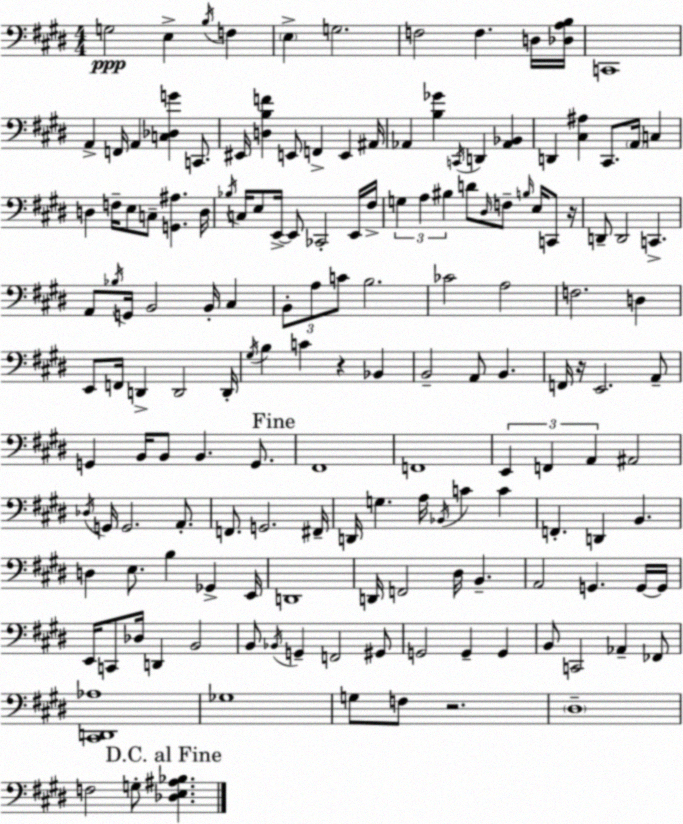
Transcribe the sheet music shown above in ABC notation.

X:1
T:
M:4/4
L:1/8
K:E clef=bass
!ppp!=G,4 !accent!E,2 {/B,/2} =F,2 | !accent!E,2 =G,6 | =F,4 =F,3 =D,/2 [_D,A,B,]/2 | =C,,8 |
!accent!A,,2 =F,,/2 A,,2 [=C,_D,=G]2 =C,,3/2 | ^E,,/2 [=D,B,=F]2 =E,, !accent!=F,,2 =E,,2 ^A,,/2 | _A,,2 [B,_G]2 {/=C,,/2} =D,,2 [_A,,_B,,]2 | =D,,2 [C,^A,]2 C,,3/2 =A,,/2 =C,2 |
=D,2 !tenuto!=F,/2 E, !tenuto!=C, [=G,,^A,]3 =D,/2 | {/_B,/2} =C,/2 E, !accent!E,,/2- E,, ._C,,4 E,,/2 !accent!F,/2 | (3=G,2 A,2 ^B,2 =D {^D,/2} !tenuto!=F, {=B,/2} E,/2 =C,, z/2 | !tenuto!=D,, =D,,4 !accent!=C,,3 |
A,, {/_B,/2} =G,,/2 =B,,4 .=B,,/2 C,2 | (3.B,, A, =C B,6 | _C4 A,4 | =F,6 =D,2 |
E,, =F,,/2 !accent!=D,,2 =D,,4 .=D,,/2 | {/G,/2} B,2 =C2 z2 _B,,2 | !tenuto!B,,4 A,, B,,3 | =F,,/2 z/2 E,,6 !tenuto!A,, |
=G,,2 B,,/2 B,, B,,3 =G,,3/2 "^Fine"| F,,8 | =F,,8 | (3E,,2 =F,,2 A,,2 ^A,,4 |
{/_D,/2} =G,,/2 =G,,6 .A,,3/2 | =F,,3/2 =G,,6 !tenuto!^F,,/2 | =D,,/2 =G,3 A,/2 {/_B,,/2} =C2 =C2 | .=F,,3 =D,,2 B,,3 |
=D,2 E,3/2 B,2 !accent!_G,,2 E,,/2 | =D,,8 | =D,,/2 =F,,4 ^D,/2 !tenuto!B,,3 | A,,4 =G,,3 =G,,/2- =G,,/2 |
E,,/2 =C,, _D,/2 =D,,2 B,,4 | B,, {/_B,,/2} !tenuto!=G,,2 =F,,4 ^G,, | =G,,4 !tenuto!=G,,2 =G,,2 | B,, =C,,4 !tenuto!_A,,2 _F,, |
[C,,=D,,_A,]8 | _G,8 | =G, =F, z6 | !tenuto!D,8 |
=F,4 .=G, [_D,E,^A,_B,]3 "^D.C. al Fine"|]